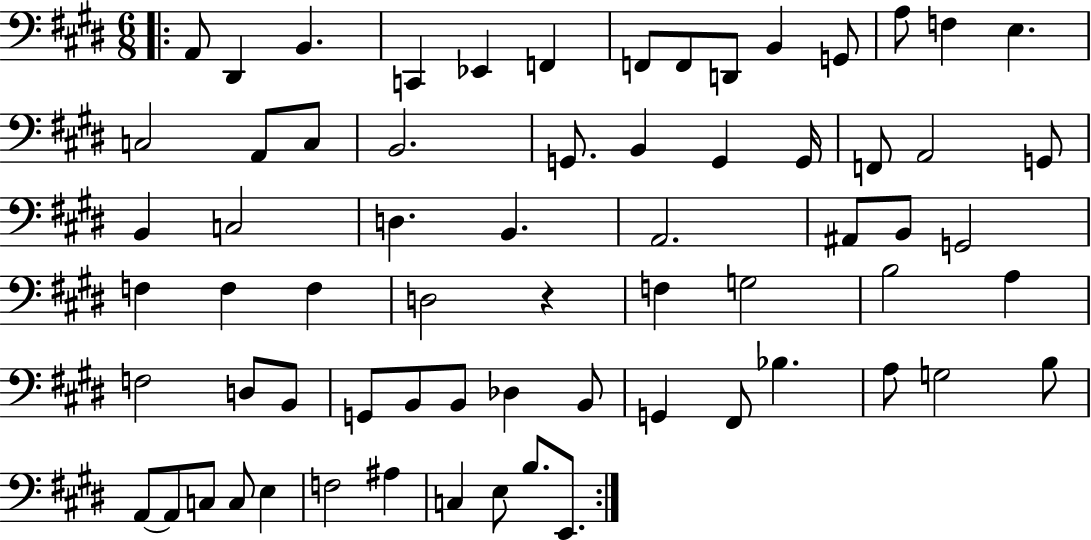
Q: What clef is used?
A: bass